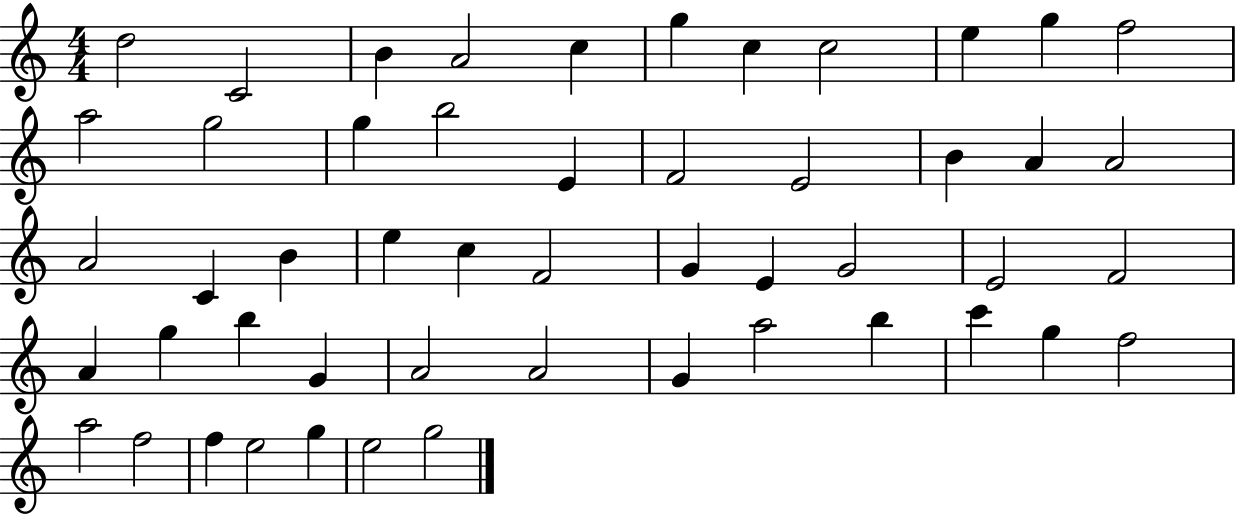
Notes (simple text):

D5/h C4/h B4/q A4/h C5/q G5/q C5/q C5/h E5/q G5/q F5/h A5/h G5/h G5/q B5/h E4/q F4/h E4/h B4/q A4/q A4/h A4/h C4/q B4/q E5/q C5/q F4/h G4/q E4/q G4/h E4/h F4/h A4/q G5/q B5/q G4/q A4/h A4/h G4/q A5/h B5/q C6/q G5/q F5/h A5/h F5/h F5/q E5/h G5/q E5/h G5/h